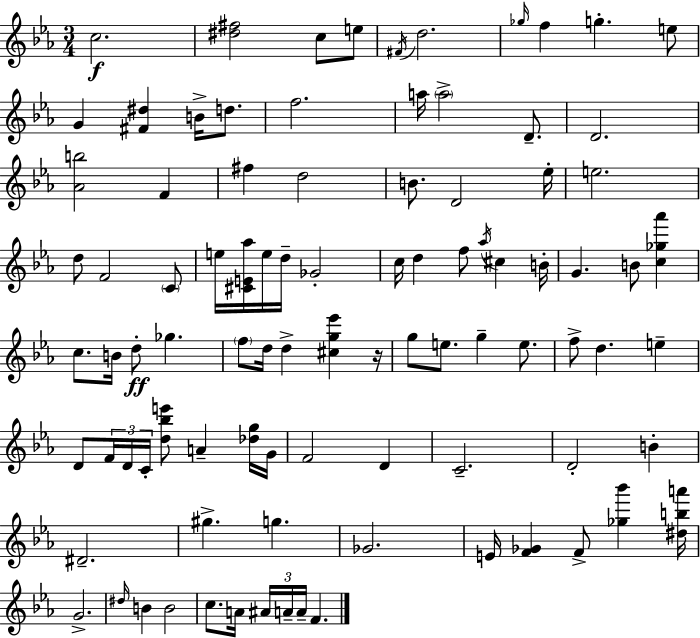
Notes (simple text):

C5/h. [D#5,F#5]/h C5/e E5/e {F#4/s} D5/h. {Gb5/s} F5/q G5/q. E5/e G4/q [F#4,D#5]/q B4/s D5/e. F5/h. A5/s A5/h D4/e. D4/h. [Ab4,B5]/h F4/q F#5/q D5/h B4/e. D4/h Eb5/s E5/h. D5/e F4/h C4/e E5/s [C#4,E4,Ab5]/s E5/s D5/s Gb4/h C5/s D5/q F5/e {Ab5/s} C#5/q B4/s G4/q. B4/e [C5,Gb5,Ab6]/q C5/e. B4/s D5/e Gb5/q. F5/e D5/s D5/q [C#5,G5,Eb6]/q R/s G5/e E5/e. G5/q E5/e. F5/e D5/q. E5/q D4/e 3(F4/s D4/s C4/s) [D5,Bb5,E6]/e A4/q [Db5,G5]/s G4/s F4/h D4/q C4/h. D4/h B4/q D#4/h. G#5/q. G5/q. Gb4/h. E4/s [F4,Gb4]/q F4/e [Gb5,Bb6]/q [D#5,B5,A6]/s G4/h. {D#5/s} B4/q B4/h C5/e. A4/s 3(A#4/s A4/s A4/s) F4/q.